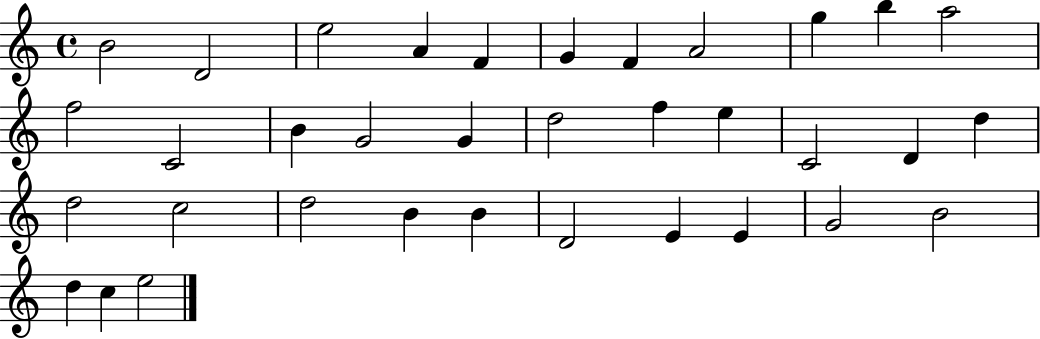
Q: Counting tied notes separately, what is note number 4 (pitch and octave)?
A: A4